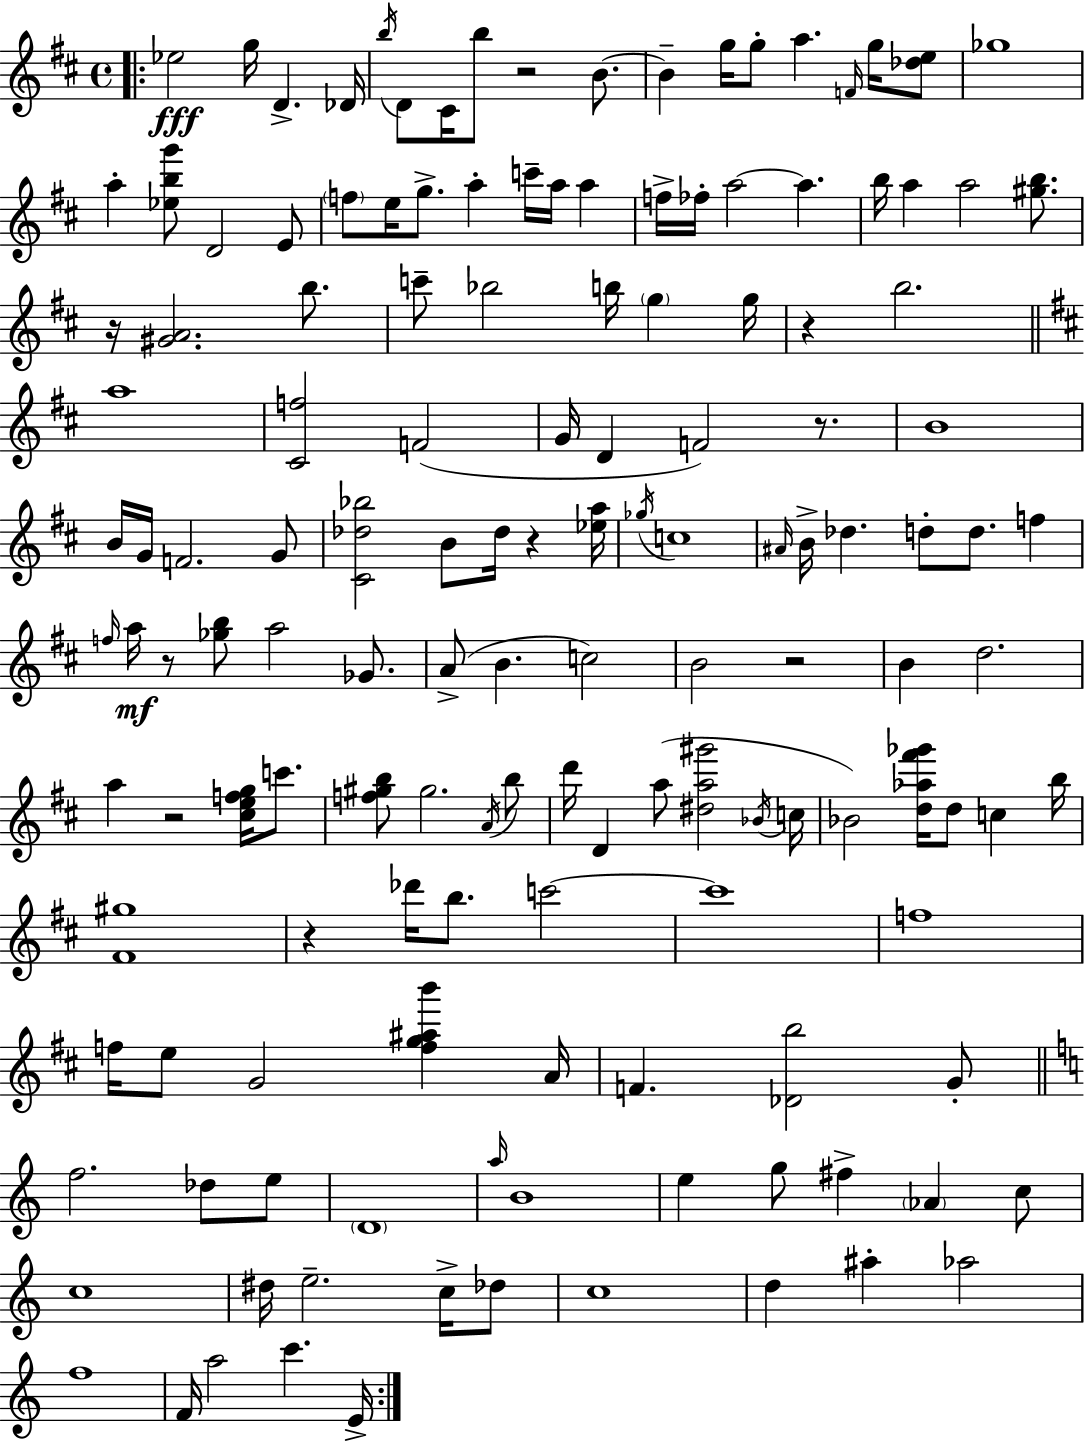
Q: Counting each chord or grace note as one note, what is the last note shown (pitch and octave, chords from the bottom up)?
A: E4